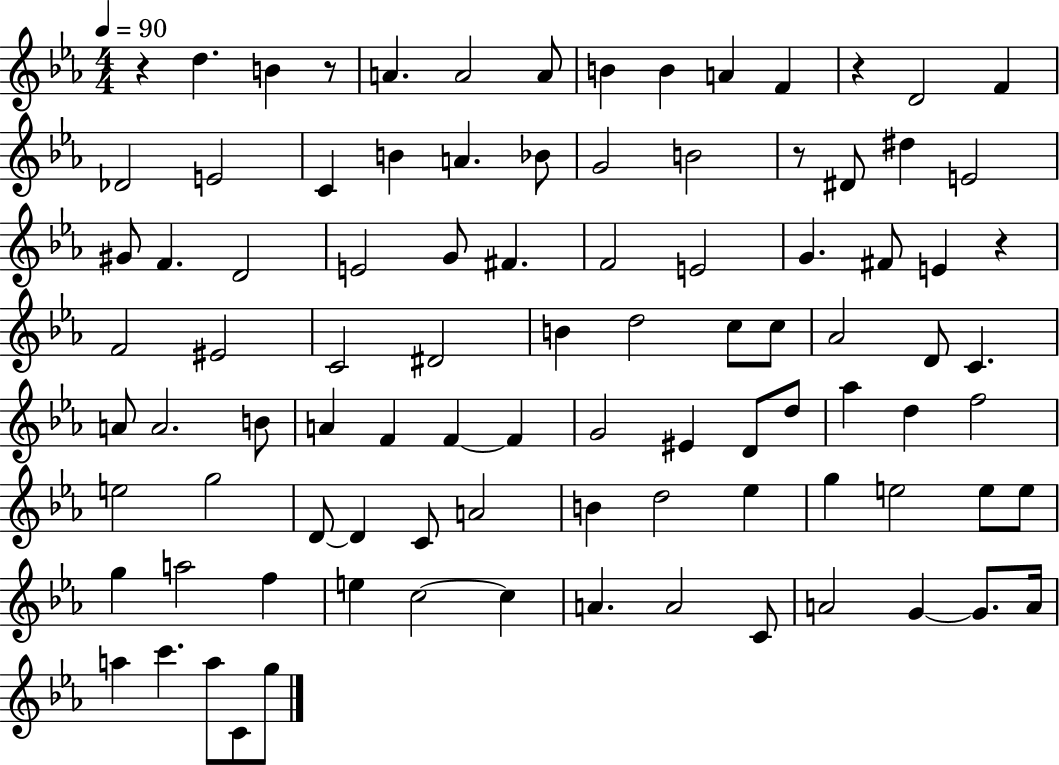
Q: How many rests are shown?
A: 5